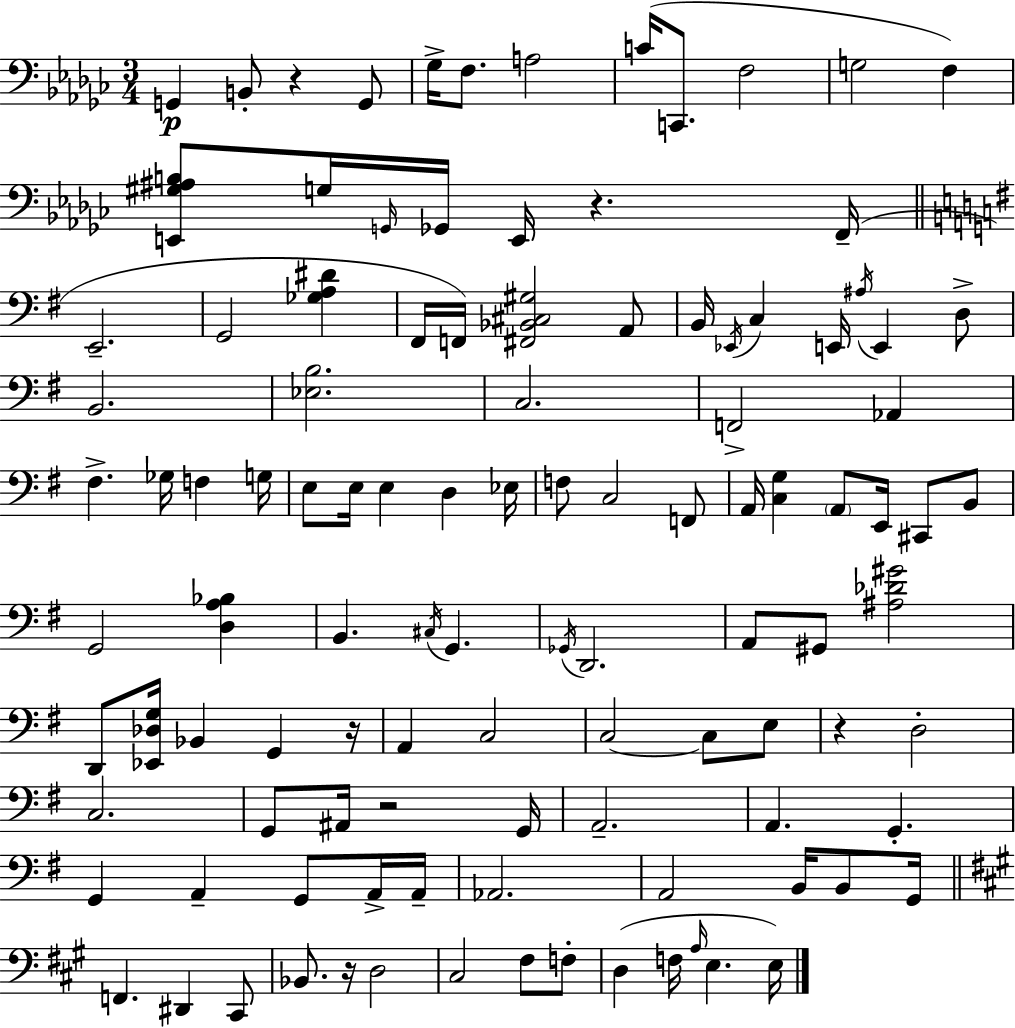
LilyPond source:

{
  \clef bass
  \numericTimeSignature
  \time 3/4
  \key ees \minor
  g,4\p b,8-. r4 g,8 | ges16-> f8. a2 | c'16( c,8. f2 | g2 f4) | \break <e, gis ais b>8 g16 \grace { g,16 } ges,16 e,16 r4. f,16--( | \bar "||" \break \key g \major e,2.-- | g,2 <ges a dis'>4 | fis,16 f,16) <fis, bes, cis gis>2 a,8 | b,16 \acciaccatura { ees,16 } c4 e,16 \acciaccatura { ais16 } e,4 d8-> | \break b,2. | <ees b>2. | c2. | f,2-> aes,4 | \break fis4.-> ges16 f4 g16 | e8 e16 e4 d4 ees16 | f8 c2 f,8 | a,16 <c g>4 \parenthesize a,8 e,16 cis,8 b,8 | \break g,2 <d a bes>4 | b,4. \acciaccatura { cis16 } g,4. | \acciaccatura { ges,16 } d,2. | a,8 gis,8 <ais des' gis'>2 | \break d,8 <ees, des g>16 bes,4 g,4 r16 | a,4 c2 | c2~ c8 e8 | r4 d2-. | \break c2. | g,8 ais,16 r2 g,16 | a,2.-- | a,4. g,4.-. | \break g,4 a,4-- g,8 a,16-> a,16-- | aes,2. | a,2 b,16 b,8 g,16 | \bar "||" \break \key a \major f,4. dis,4 cis,8 | bes,8. r16 d2 | cis2 fis8 f8-. | d4( f16 \grace { a16 } e4. e16) | \break \bar "|."
}